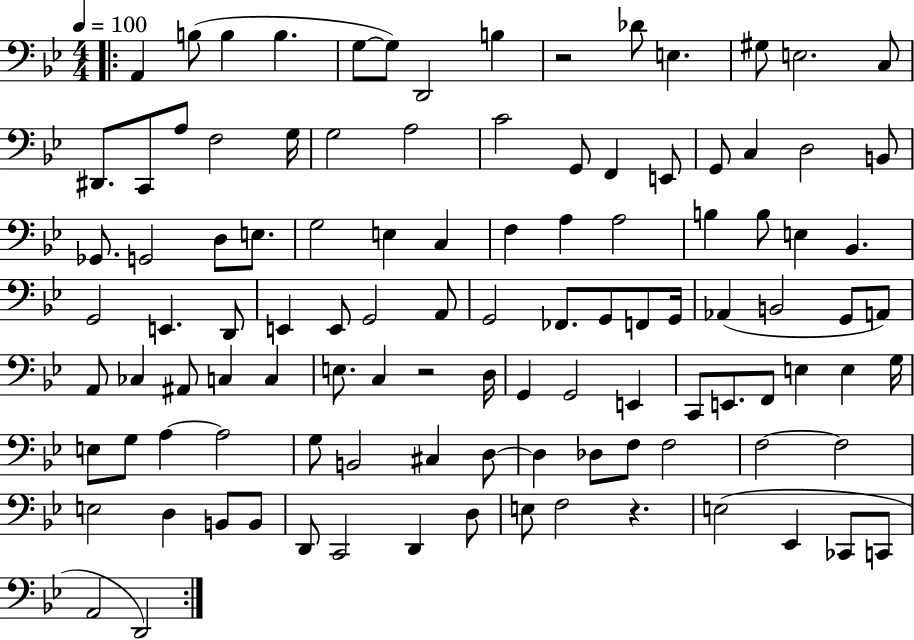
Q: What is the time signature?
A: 4/4